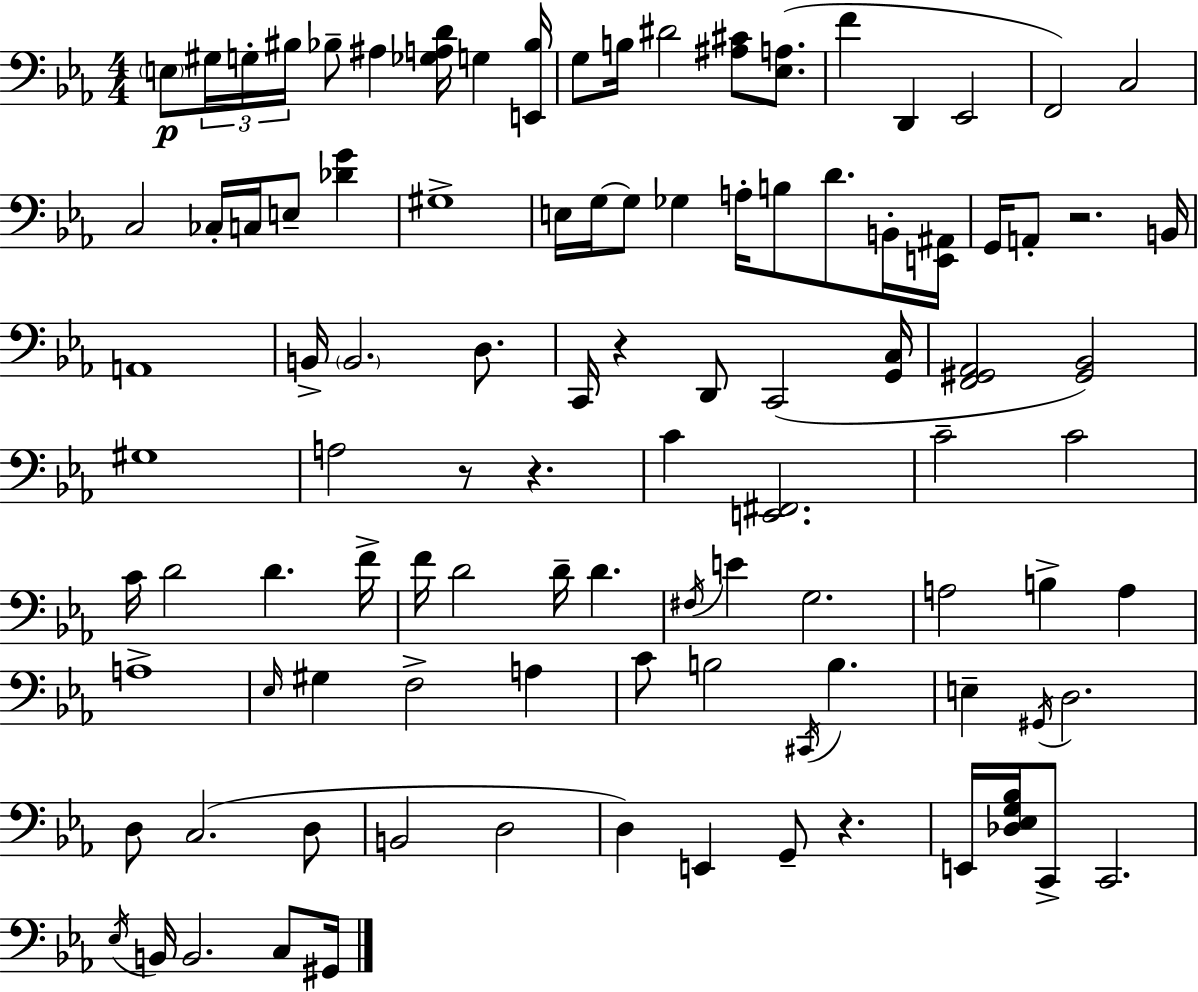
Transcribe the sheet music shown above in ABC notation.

X:1
T:
M:4/4
L:1/8
K:Eb clef=bass
!p!=E, (3^G,/2 .=G,/2 ^B,/2 !tenuto!_B, ^A,2 [_G,=A,D]/2 =G,2 [=E,,_B,]/2 | G, =B,/2 ^D4 [^A,^C] ([E,=A,]3/2 | F2 D,,2 E,,4 | F,,4) C,4 |
C,4 ._C,/2 =C,/2 !tenuto!=E, [_DG]2 | !accent!^G,8 | =E,/2 G,/2- G, _G,2 .=A,/2 =B, D3/2 .=B,,/2 [=E,,^A,,]/2 | G,,/2 .=A,, z6 =B,,/2 |
=A,,8 | !accent!=B,,/2 =B,,6 D,3/2 | C,,/2 z2 D,, (C,,4 [G,,C,]/2 | [F,,^G,,A,,]4 [^G,,B,,]4) |
^G,8 | =A,4 z z3 | C2 [=E,,^F,,]6 | !tenuto!C4 C4 |
C/2 D4 D3 !accent!F/2 | F/2 D4 !tenuto!D/2 D3 | {/^F,/2} =E2 G,6 | =A,4 !accent!=B,2 =A,2 |
!accent!=A,8 | {E,/2} ^G,2 !accent!F,4 =A,2 | C =B,4 {/^C,,/2} =B,3 | !tenuto!=E,2 {/^G,,/2} D,6 |
D, (C,6 D, | =B,,4 D,4 | D,2) =E,,2 !tenuto!G,, z3 | =E,,/2 [_D,_E,G,B,]/2 !accent!C,, C,,6 |
{/E,/2} =B,,/2 =B,,6 C, ^G,,/2 |]